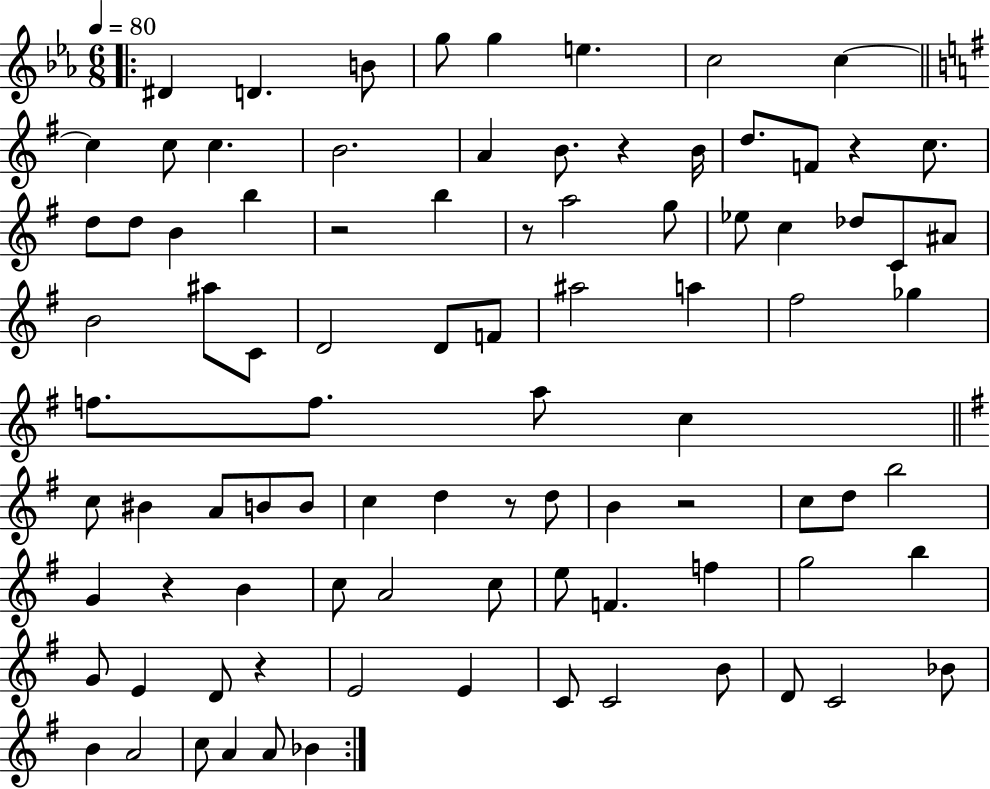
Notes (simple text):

D#4/q D4/q. B4/e G5/e G5/q E5/q. C5/h C5/q C5/q C5/e C5/q. B4/h. A4/q B4/e. R/q B4/s D5/e. F4/e R/q C5/e. D5/e D5/e B4/q B5/q R/h B5/q R/e A5/h G5/e Eb5/e C5/q Db5/e C4/e A#4/e B4/h A#5/e C4/e D4/h D4/e F4/e A#5/h A5/q F#5/h Gb5/q F5/e. F5/e. A5/e C5/q C5/e B#4/q A4/e B4/e B4/e C5/q D5/q R/e D5/e B4/q R/h C5/e D5/e B5/h G4/q R/q B4/q C5/e A4/h C5/e E5/e F4/q. F5/q G5/h B5/q G4/e E4/q D4/e R/q E4/h E4/q C4/e C4/h B4/e D4/e C4/h Bb4/e B4/q A4/h C5/e A4/q A4/e Bb4/q